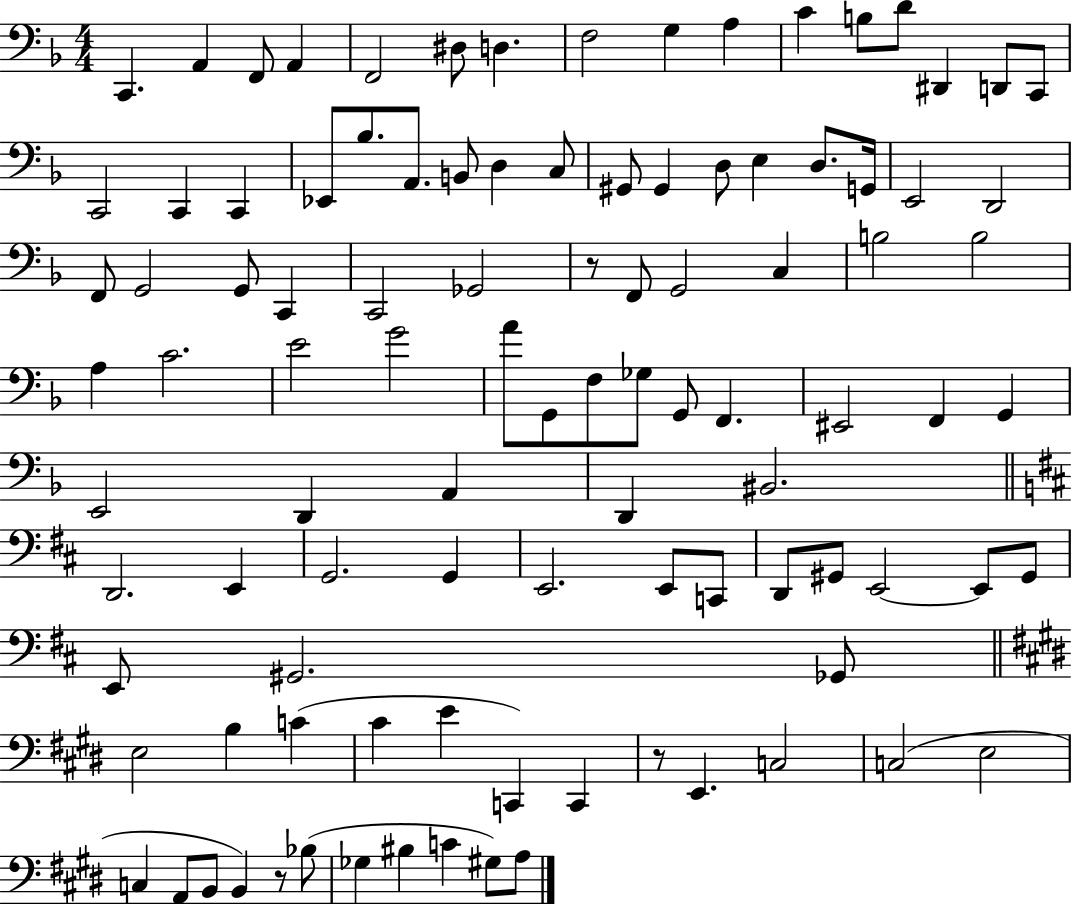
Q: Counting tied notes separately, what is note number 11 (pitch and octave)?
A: C4